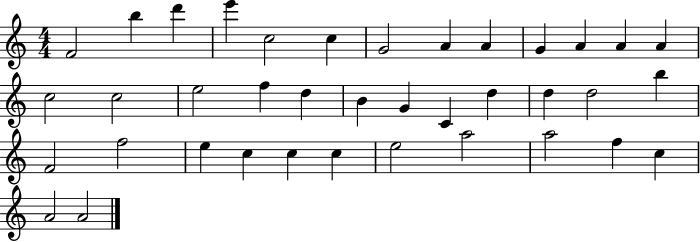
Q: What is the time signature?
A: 4/4